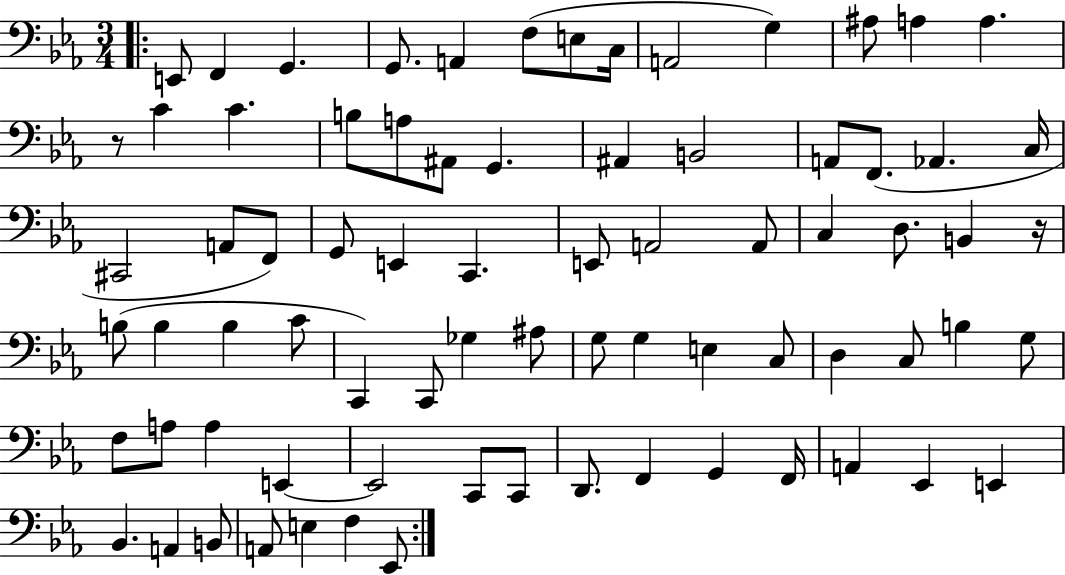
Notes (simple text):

E2/e F2/q G2/q. G2/e. A2/q F3/e E3/e C3/s A2/h G3/q A#3/e A3/q A3/q. R/e C4/q C4/q. B3/e A3/e A#2/e G2/q. A#2/q B2/h A2/e F2/e. Ab2/q. C3/s C#2/h A2/e F2/e G2/e E2/q C2/q. E2/e A2/h A2/e C3/q D3/e. B2/q R/s B3/e B3/q B3/q C4/e C2/q C2/e Gb3/q A#3/e G3/e G3/q E3/q C3/e D3/q C3/e B3/q G3/e F3/e A3/e A3/q E2/q E2/h C2/e C2/e D2/e. F2/q G2/q F2/s A2/q Eb2/q E2/q Bb2/q. A2/q B2/e A2/e E3/q F3/q Eb2/e